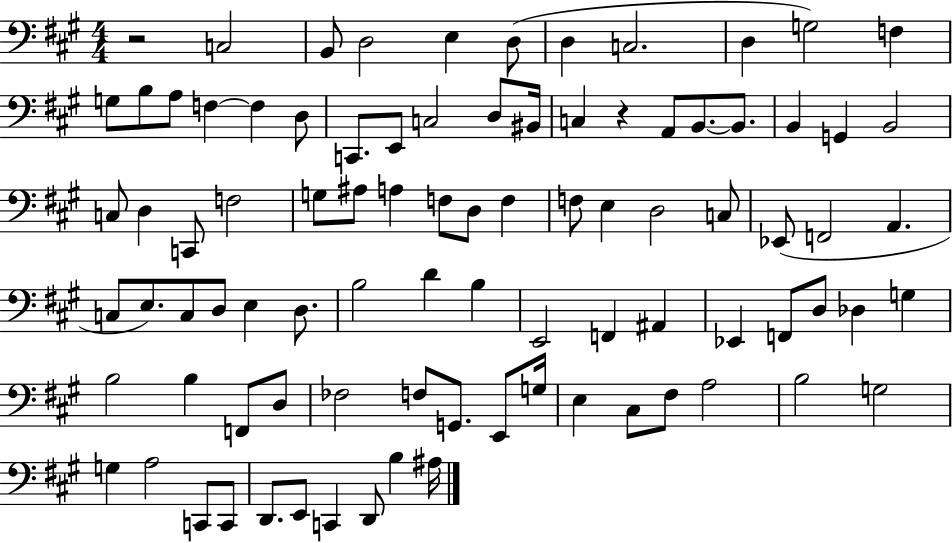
{
  \clef bass
  \numericTimeSignature
  \time 4/4
  \key a \major
  r2 c2 | b,8 d2 e4 d8( | d4 c2. | d4 g2) f4 | \break g8 b8 a8 f4~ f4 d8 | c,8. e,8 c2 d8 bis,16 | c4 r4 a,8 b,8.~ b,8. | b,4 g,4 b,2 | \break c8 d4 c,8 f2 | g8 ais8 a4 f8 d8 f4 | f8 e4 d2 c8 | ees,8( f,2 a,4. | \break c8 e8.) c8 d8 e4 d8. | b2 d'4 b4 | e,2 f,4 ais,4 | ees,4 f,8 d8 des4 g4 | \break b2 b4 f,8 d8 | fes2 f8 g,8. e,8 g16 | e4 cis8 fis8 a2 | b2 g2 | \break g4 a2 c,8 c,8 | d,8. e,8 c,4 d,8 b4 ais16 | \bar "|."
}